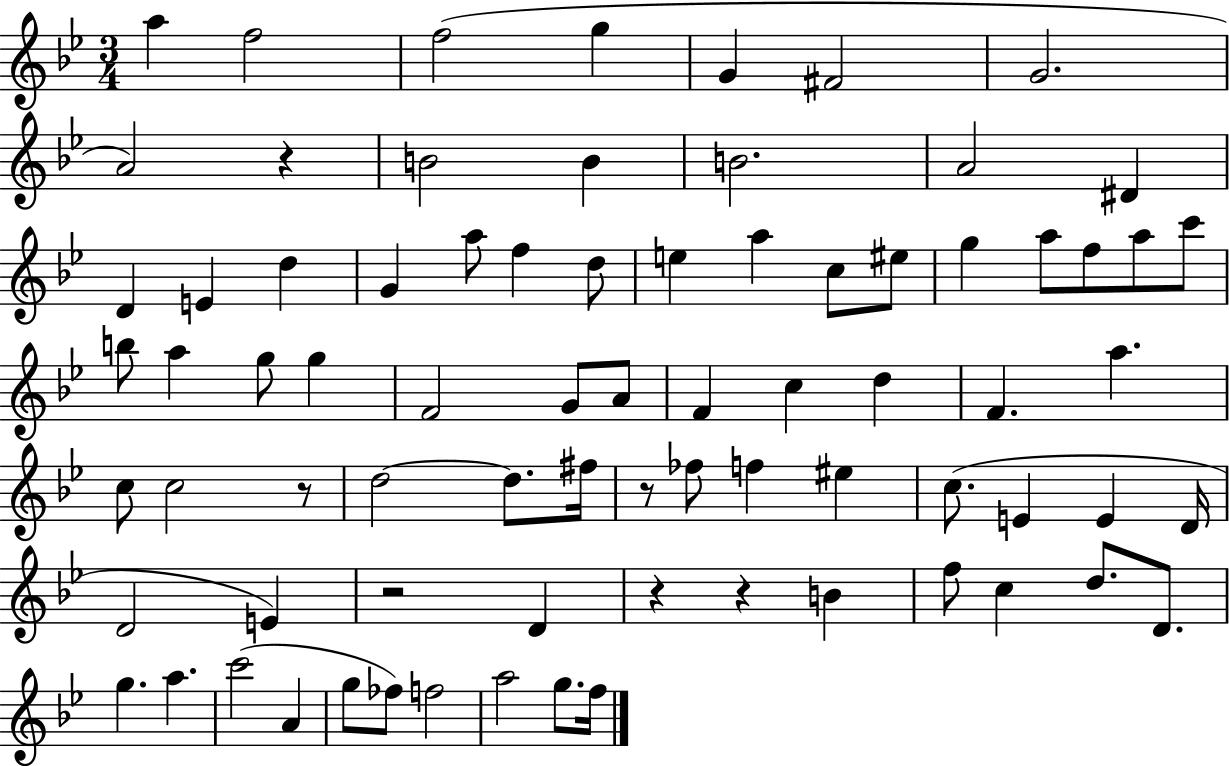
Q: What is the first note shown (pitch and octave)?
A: A5